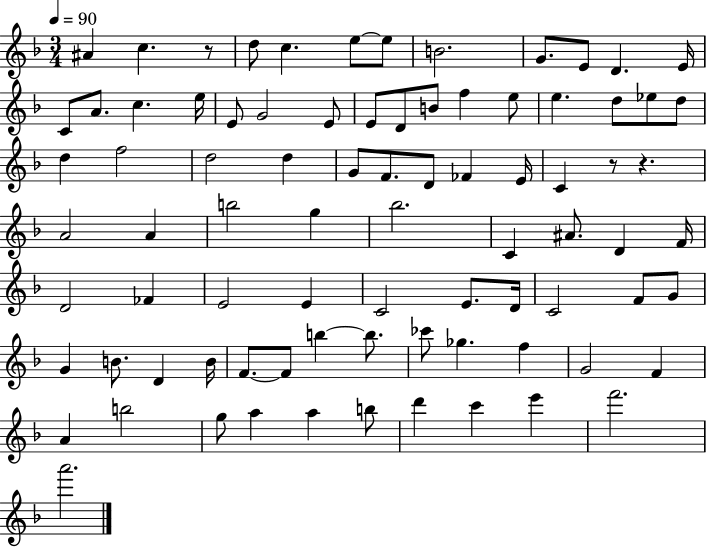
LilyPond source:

{
  \clef treble
  \numericTimeSignature
  \time 3/4
  \key f \major
  \tempo 4 = 90
  ais'4 c''4. r8 | d''8 c''4. e''8~ e''8 | b'2. | g'8. e'8 d'4. e'16 | \break c'8 a'8. c''4. e''16 | e'8 g'2 e'8 | e'8 d'8 b'8 f''4 e''8 | e''4. d''8 ees''8 d''8 | \break d''4 f''2 | d''2 d''4 | g'8 f'8. d'8 fes'4 e'16 | c'4 r8 r4. | \break a'2 a'4 | b''2 g''4 | bes''2. | c'4 ais'8. d'4 f'16 | \break d'2 fes'4 | e'2 e'4 | c'2 e'8. d'16 | c'2 f'8 g'8 | \break g'4 b'8. d'4 b'16 | f'8.~ f'8 b''4~ b''8. | ces'''8 ges''4. f''4 | g'2 f'4 | \break a'4 b''2 | g''8 a''4 a''4 b''8 | d'''4 c'''4 e'''4 | f'''2. | \break a'''2. | \bar "|."
}